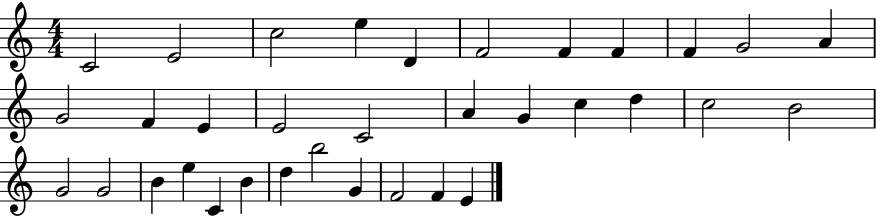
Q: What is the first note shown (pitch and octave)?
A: C4